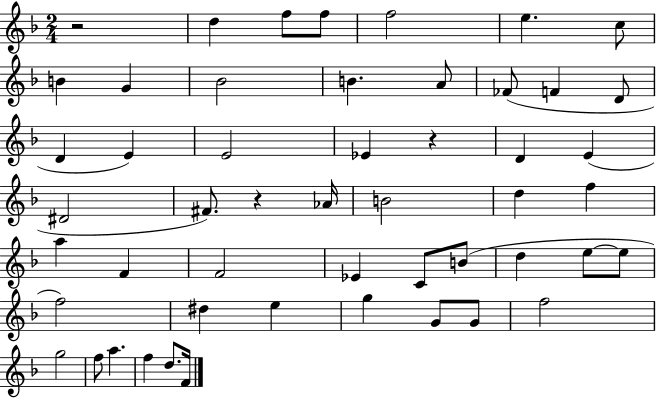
{
  \clef treble
  \numericTimeSignature
  \time 2/4
  \key f \major
  r2 | d''4 f''8 f''8 | f''2 | e''4. c''8 | \break b'4 g'4 | bes'2 | b'4. a'8 | fes'8( f'4 d'8 | \break d'4 e'4) | e'2 | ees'4 r4 | d'4 e'4( | \break dis'2 | fis'8.) r4 aes'16 | b'2 | d''4 f''4 | \break a''4 f'4 | f'2 | ees'4 c'8 b'8( | d''4 e''8~ e''8 | \break f''2) | dis''4 e''4 | g''4 g'8 g'8 | f''2 | \break g''2 | f''8 a''4. | f''4 d''8. f'16 | \bar "|."
}